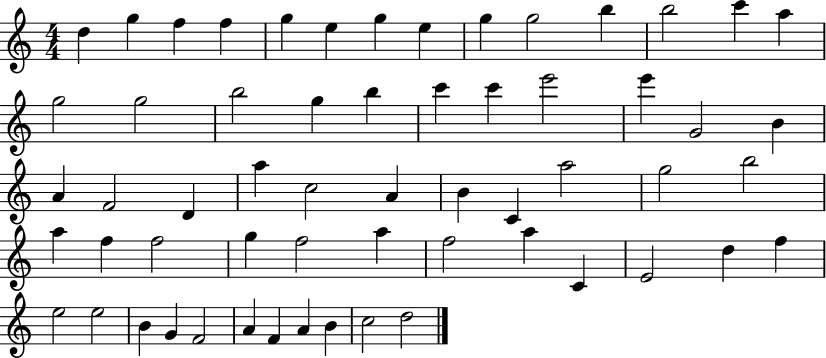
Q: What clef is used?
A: treble